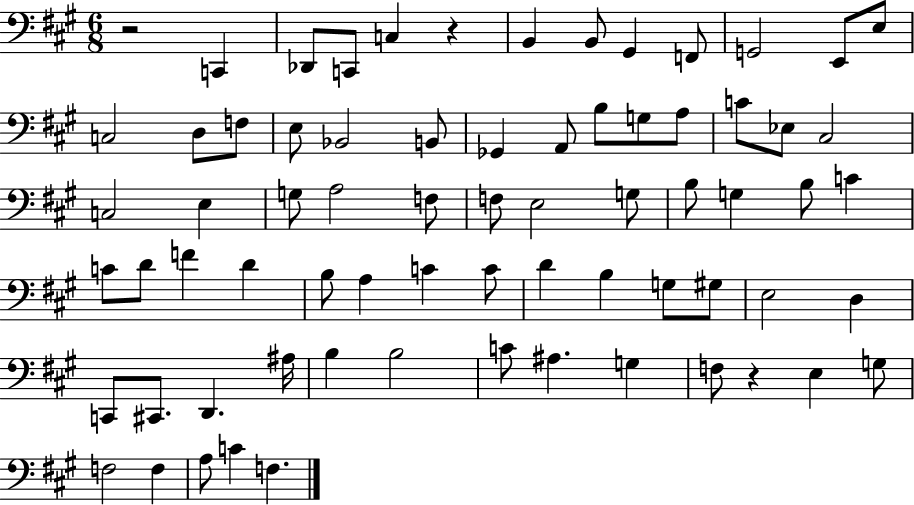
X:1
T:
M:6/8
L:1/8
K:A clef=bass
z4 =C,,2 | _D,, =C,, =C,2 z2 | B,,2 B,, G,,2 =F,, | =G,,4 E,, E, |
=C,4 D, =F, | E, _B,,4 =B,, | _G,,2 A,, B, =G, A, | =C _E, ^C,4 |
=C,4 E,2 | =G, A,4 =F, | =F, E,4 =G, | B, =G,2 B, =C2 |
=C D =F2 D2 | B, A,2 =C2 =C | D2 B,2 =G, ^G, | E,4 D,2 |
=C,, ^C,,3/2 D,,3 ^A,/2 | B,2 B,4 | =C ^A,3 =G,2 | =F, z2 E,2 =G, |
=F,4 =F,2 | A, =C2 =F,3 |]